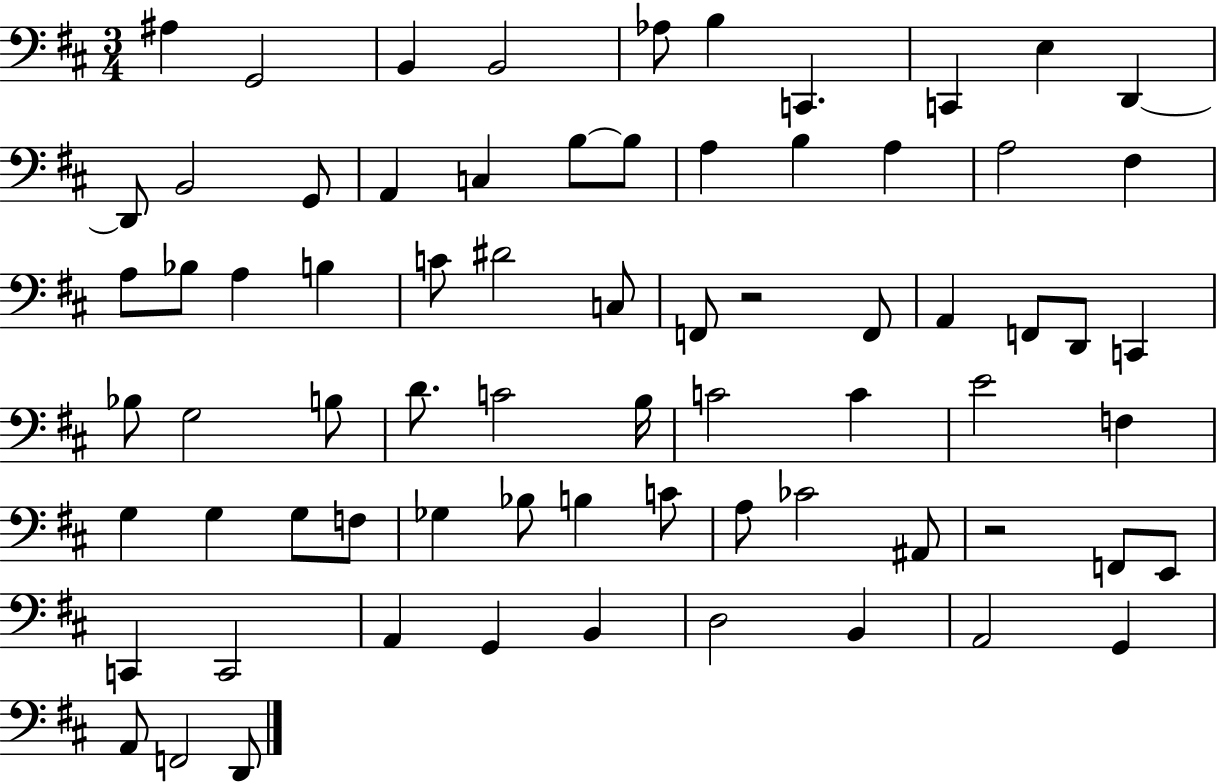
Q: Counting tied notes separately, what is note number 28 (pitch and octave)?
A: D#4